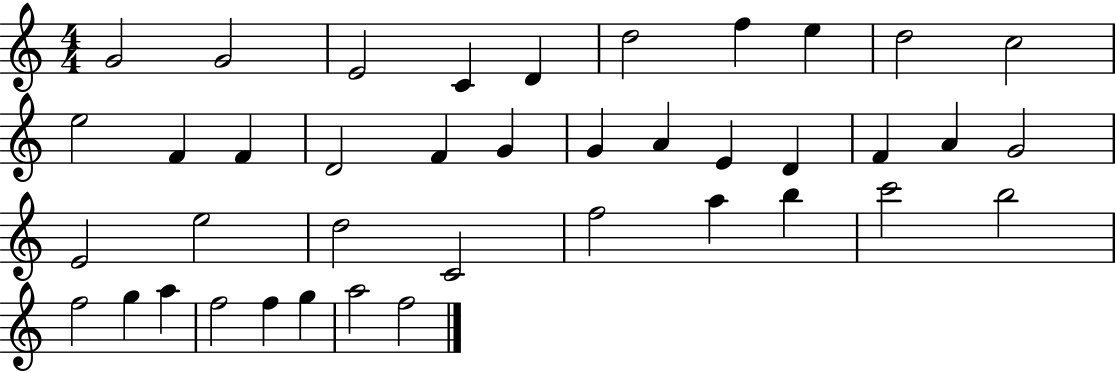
G4/h G4/h E4/h C4/q D4/q D5/h F5/q E5/q D5/h C5/h E5/h F4/q F4/q D4/h F4/q G4/q G4/q A4/q E4/q D4/q F4/q A4/q G4/h E4/h E5/h D5/h C4/h F5/h A5/q B5/q C6/h B5/h F5/h G5/q A5/q F5/h F5/q G5/q A5/h F5/h